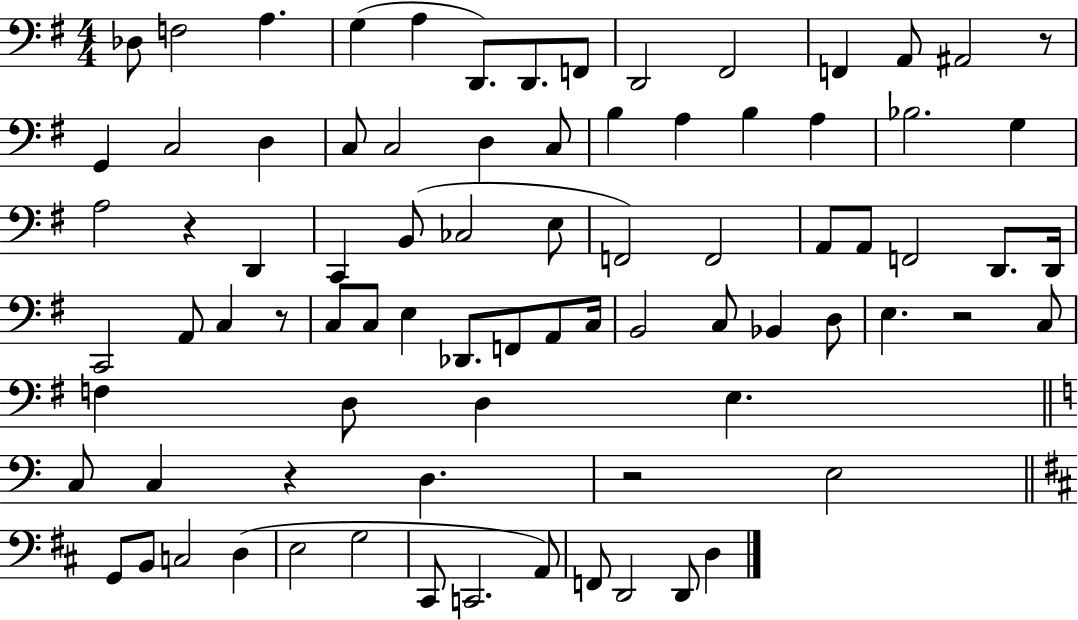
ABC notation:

X:1
T:
M:4/4
L:1/8
K:G clef=bass
_D, =F,4 A,3 | (G,2 A,2 D,,3/2) D,,3/2 =F,, | D,,4 F,,4 | =F,,2 A,, ^A,,4 z |
G,,2 C,4 D,2 | C, C,4 D,2 C, | B,2 A,2 B,2 A,2 | _B,6 G,2 |
A,4 z2 D,,2 | C,,2 (B,, _C,4 E, | =F,,4) =F,,4 | A,, A,, =F,,4 D,,3/2 D,,/2 |
C,,4 A,, C,2 z | C, C, E,2 _D,,3/2 =F,, A,, C,/2 | B,,4 C, _B,,2 D, | E,3 z4 C, |
=F,2 D, D,2 E,3 ||
K:C clef=bass
C, C,2 z2 D,3 | z4 E,4 ||
K:D clef=bass
G,, B,, =C,4 (D,2 | E,4 G,4 | C,, =C,,6 A,,) | =F,, D,,4 D,, D,2 |]